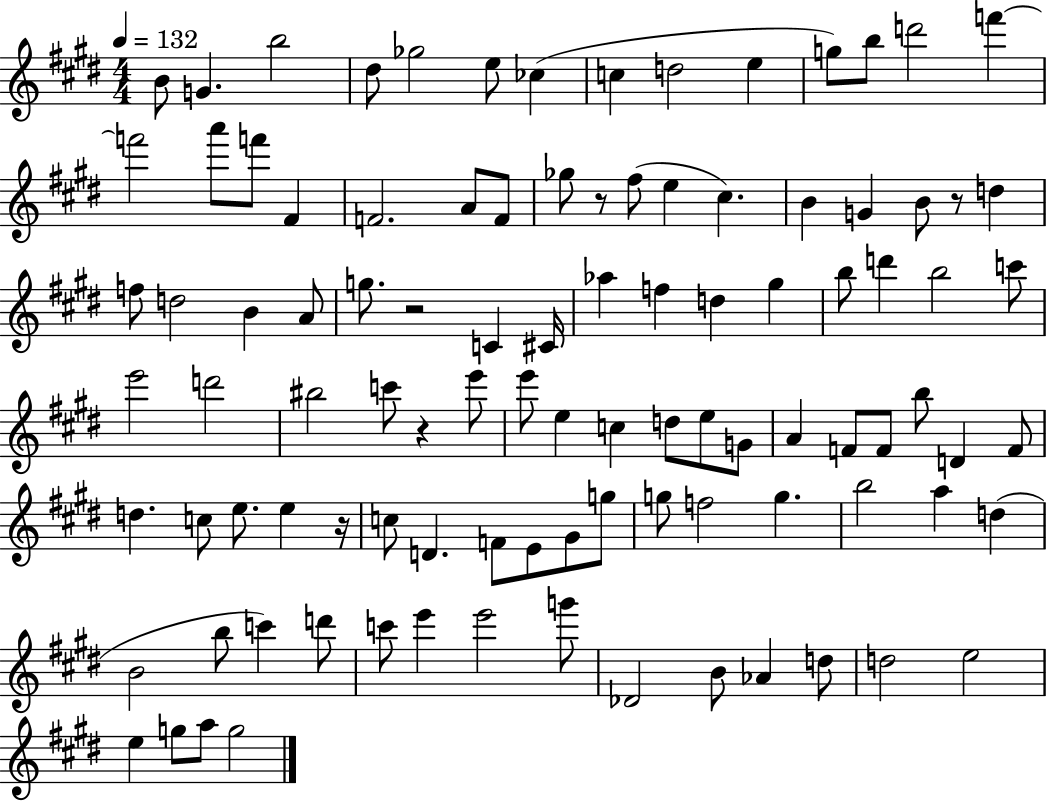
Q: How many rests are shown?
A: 5